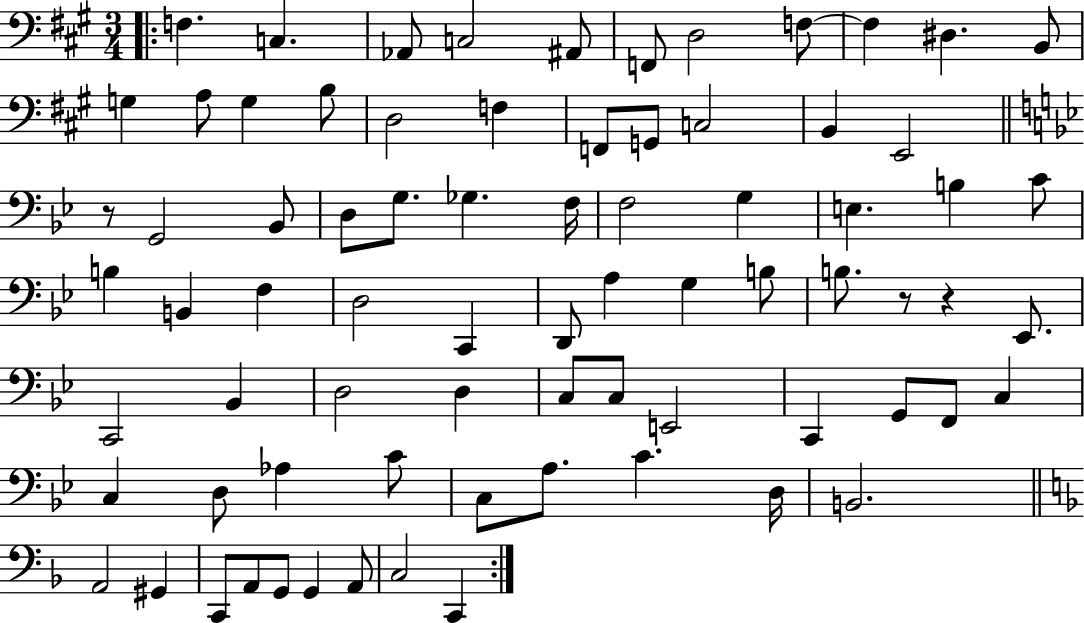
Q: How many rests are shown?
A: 3